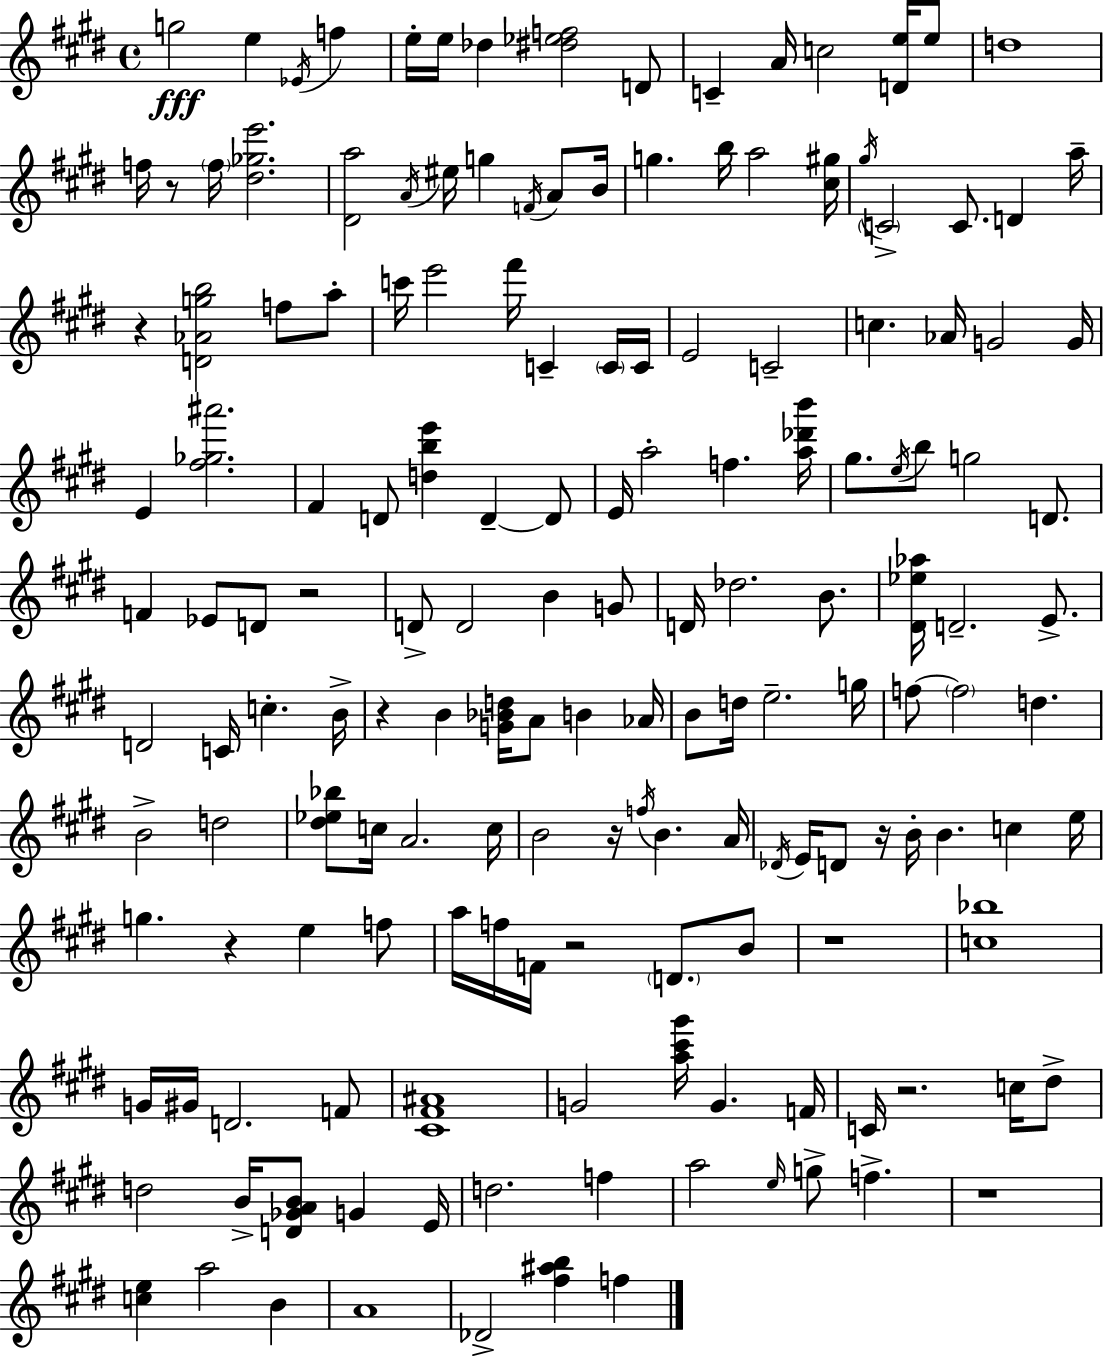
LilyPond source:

{
  \clef treble
  \time 4/4
  \defaultTimeSignature
  \key e \major
  g''2\fff e''4 \acciaccatura { ees'16 } f''4 | e''16-. e''16 des''4 <dis'' ees'' f''>2 d'8 | c'4-- a'16 c''2 <d' e''>16 e''8 | d''1 | \break f''16 r8 \parenthesize f''16 <dis'' ges'' e'''>2. | <dis' a''>2 \acciaccatura { a'16 } eis''16 g''4 \acciaccatura { f'16 } a'8 b'16 | g''4. b''16 a''2 <cis'' gis''>16 | \acciaccatura { gis''16 } \parenthesize c'2-> c'8. d'4 a''16-- | \break r4 <d' aes' g'' b''>2 f''8 a''8-. | c'''16 e'''2 fis'''16 c'4-- \parenthesize c'16 c'16 | e'2 c'2-- | c''4. aes'16 g'2 g'16 | \break e'4 <fis'' ges'' ais'''>2. | fis'4 d'8 <d'' b'' e'''>4 d'4--~ d'8 | e'16 a''2-. f''4. <a'' des''' b'''>16 | gis''8. \acciaccatura { e''16 } b''8 g''2 d'8. | \break f'4 ees'8 d'8 r2 | d'8-> d'2 b'4 g'8 | d'16 des''2. b'8. | <dis' ees'' aes''>16 d'2.-- e'8.-> | \break d'2 c'16 c''4.-. b'16-> | r4 b'4 <g' bes' d''>16 a'8 b'4 aes'16 | b'8 d''16 e''2.-- g''16 | f''8~ \parenthesize f''2 d''4. | \break b'2-> d''2 | <dis'' ees'' bes''>8 c''16 a'2. c''16 | b'2 r16 \acciaccatura { f''16 } b'4. a'16 | \acciaccatura { des'16 } e'16 d'8 r16 b'16-. b'4. c''4 e''16 | \break g''4. r4 e''4 f''8 | a''16 f''16 f'16 r2 \parenthesize d'8. b'8 | r1 | <c'' bes''>1 | \break g'16 gis'16 d'2. f'8 | <cis' fis' ais'>1 | g'2 <a'' cis''' gis'''>16 g'4. f'16 | c'16 r2. c''16 dis''8-> | \break d''2 b'16-> <d' ges' a' b'>8 g'4 e'16 | d''2. f''4 | a''2 \grace { e''16 } g''8-> f''4.-> | r1 | \break <c'' e''>4 a''2 b'4 | a'1 | des'2-> <fis'' ais'' b''>4 f''4 | \bar "|."
}